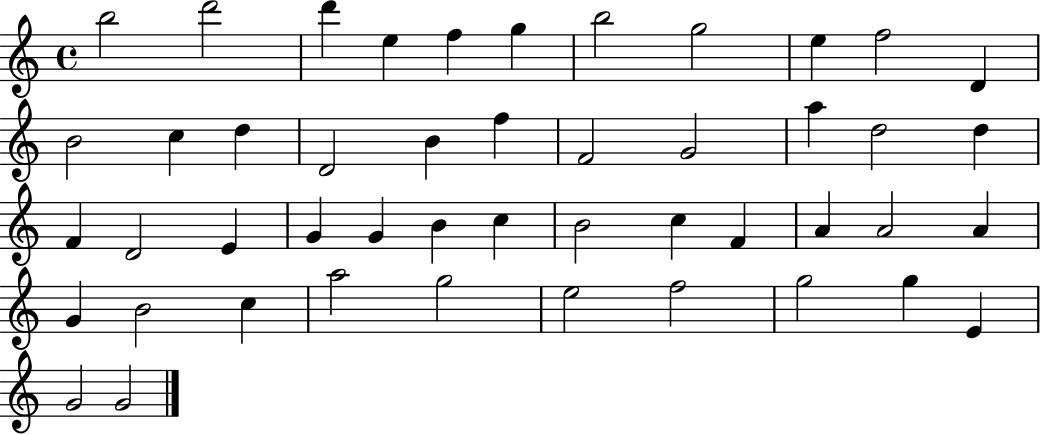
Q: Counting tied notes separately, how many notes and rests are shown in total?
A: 47